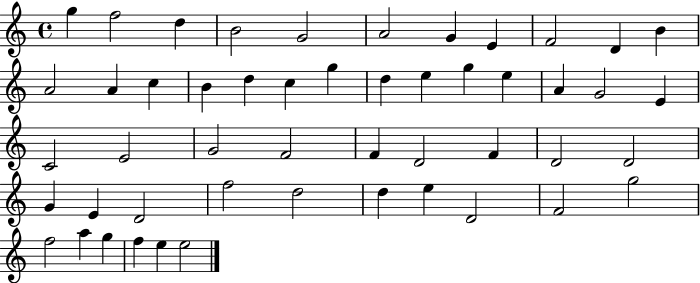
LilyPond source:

{
  \clef treble
  \time 4/4
  \defaultTimeSignature
  \key c \major
  g''4 f''2 d''4 | b'2 g'2 | a'2 g'4 e'4 | f'2 d'4 b'4 | \break a'2 a'4 c''4 | b'4 d''4 c''4 g''4 | d''4 e''4 g''4 e''4 | a'4 g'2 e'4 | \break c'2 e'2 | g'2 f'2 | f'4 d'2 f'4 | d'2 d'2 | \break g'4 e'4 d'2 | f''2 d''2 | d''4 e''4 d'2 | f'2 g''2 | \break f''2 a''4 g''4 | f''4 e''4 e''2 | \bar "|."
}